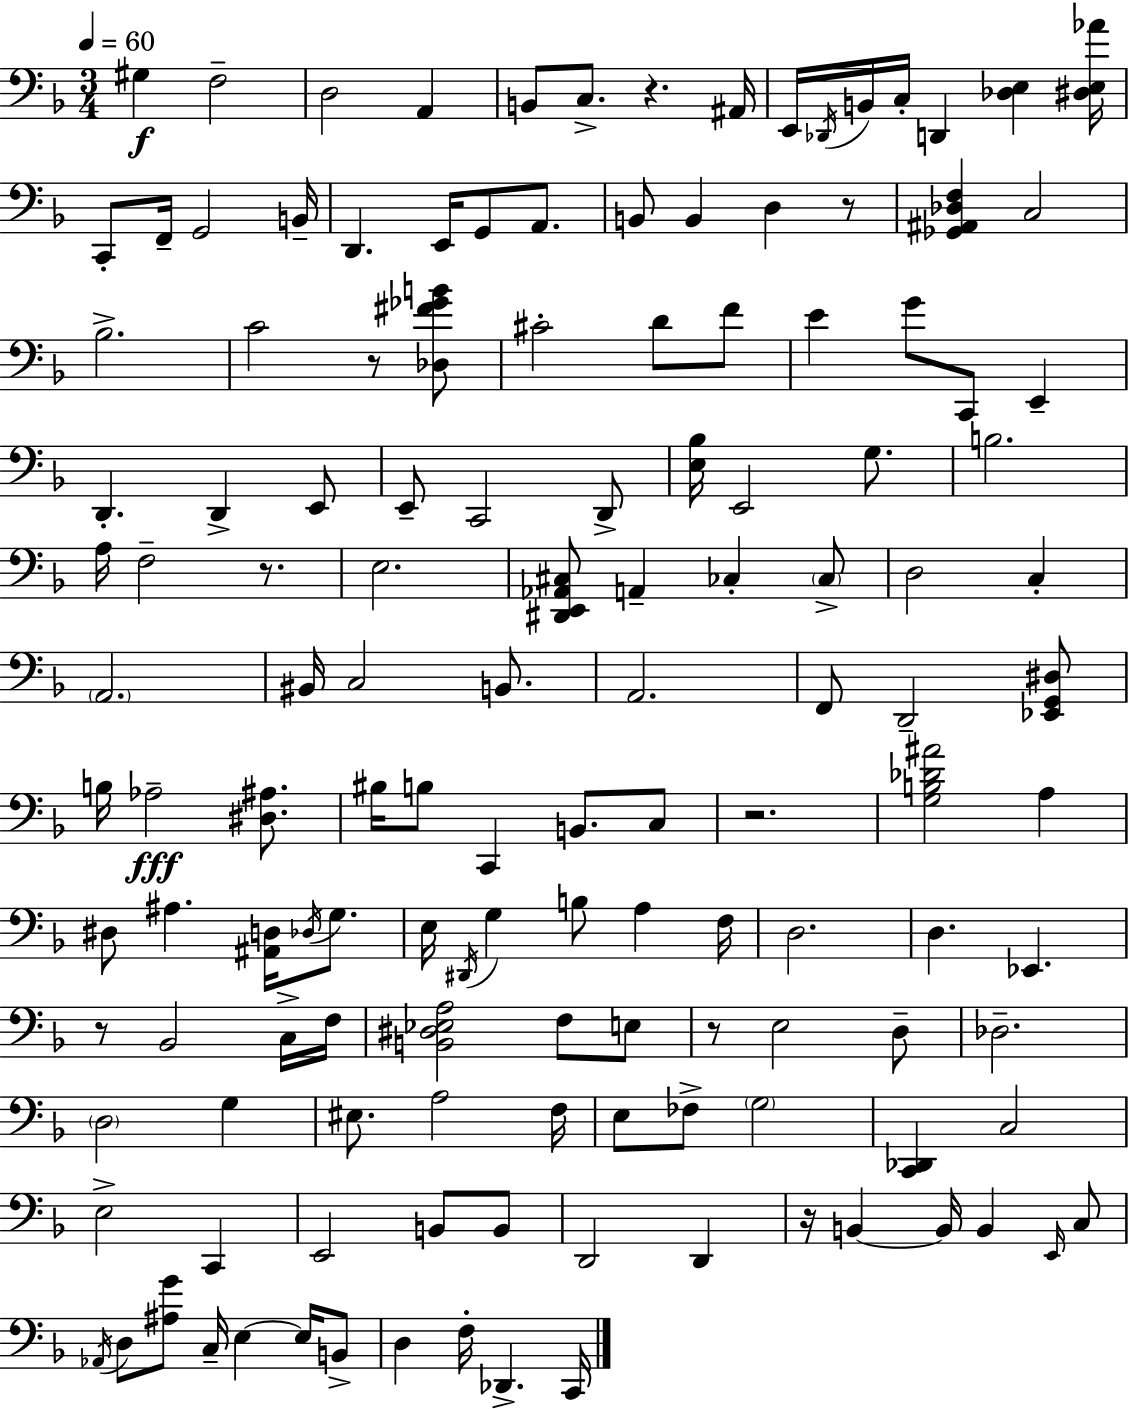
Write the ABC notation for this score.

X:1
T:
M:3/4
L:1/8
Q:1/4=60
K:Dm clef=bass
!f!^G,2 !tenuto!F,4 | D,4 A,,2 | =B,, !accent!C,3/2 z3 ^A,,/2 | E,,/2 {/_D,,/2} =B,,/2 .C,/2 =D,,2 [_D,E,]2 [^D,E,_A]/2 |
.C,, !tenuto!F,,/2 G,,4 !tenuto!=B,,/2 | D,,3 E,,/2 G,, A,,3/2 | =B,, =B,,2 D,2 z | [_G,,^A,,_D,F,]2 C,4 |
!accent!B,6 | C4 z [_D,^F_G=B] | .^C4 D F | E2 G C,, !tenuto!E,,2 |
.D,,3 !accent!D,,2 E,, | !tenuto!E,, C,,4 !accent!D,, | [E,B,]/2 E,,4 G,3/2 | =B,6 |
A,/2 !tenuto!F,4 z3/2 | E,6 | [^D,,E,,_A,,^C,] !tenuto!=A,,2 ._C,2 !accent!_C, | D,4 .C,2 |
A,,6 | ^B,,/2 C,4 =B,,3/2 | A,,6 | F,, !tenuto!D,,4 [_E,,G,,^D,] |
=B,/2 !fff!!tenuto!_A,4 [^D,^A,]3/2 | ^B,/2 =B, C,,2 =B,,3/2 C, | z6 | [G,=B,_D^A]4 =A,2 |
^D, ^A,3 [^A,,=D,]/2 {/_D,/2} G,3/2 | E,/2 {/^D,,/2} G,2 =B, A,2 F,/2 | D,6 | D,3 _E,,3 |
z B,,4 !accent!C,/2 F,/2 | [=B,,^D,_E,A,]4 F, =E, | z E,4 !tenuto!D, | !tenuto!_D,6 |
D,4 G,2 | ^E,3/2 A,4 F,/2 | E, !accent!_F, G,4 | [C,,_D,,]2 C,4 |
!accent!E,4 C,,2 | E,,4 =B,, =B,, | D,,4 D,,2 | z/2 =B,,2- =B,,/2 =B,,2 {E,,/2} C, |
{/_A,,/2} D, [^A,G] !tenuto!C,/2 E,2- E,/2 !accent!=B,, | D,2 .F,/2 !accent!_D,,3 C,,/2 |]